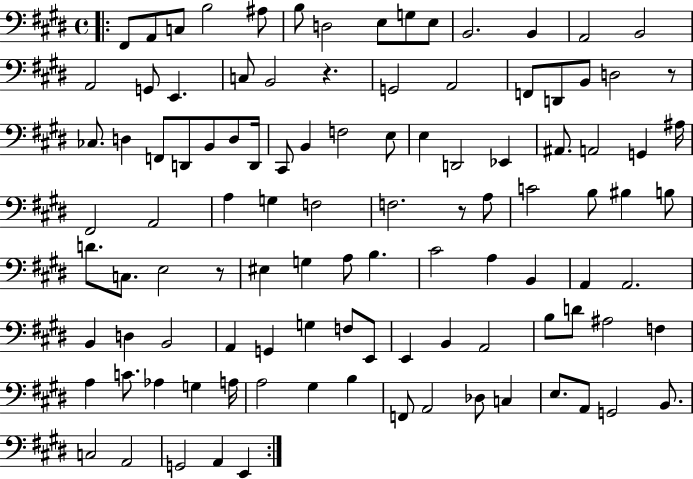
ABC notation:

X:1
T:
M:C
L:1/8
K:E clef=bass
|: F,, A,, =C, B,4 ^A, | B, =D,4 E, =G, E, | B,,6 B,,2 | A,,4 B,,4 |
A,,4 =G,, E,,3 | =C, B,,4 z3 | =G,,4 A,,4 | =F,, =D,, B,, =D,4 z |
_C,3/2 =D,2 =F,, =D,, B,, =D, =D,,/2 | C,, B,,2 =F,4 E, | E,2 =D,,4 _E,,2 | ^A,,3/2 =A,,4 =G,,2 ^A,/2 |
F,,4 A,,4 | A,2 =G,2 =F,4 | =F,6 z A, | =C4 B, ^B,2 =B, |
=D3/2 =C,3/2 E,4 z | ^E,2 =G,2 A, B,3 | C4 A,2 B,,2 | A,,2 A,,6 |
B,,2 =D,2 B,,4 | A,,2 =G,,2 =G,2 =F, E,, | E,,2 B,,2 A,,4 | B, =D ^A,4 =F,2 |
A,2 =C3/2 _A,2 =G,2 =A,/2 | A,4 G,2 B,2 | =F,, A,,4 _D, =C,2 | E,3/2 A,, =G,,4 B,,3/2 |
=C,4 A,,4 | =G,,4 A,,2 E,,2 :|